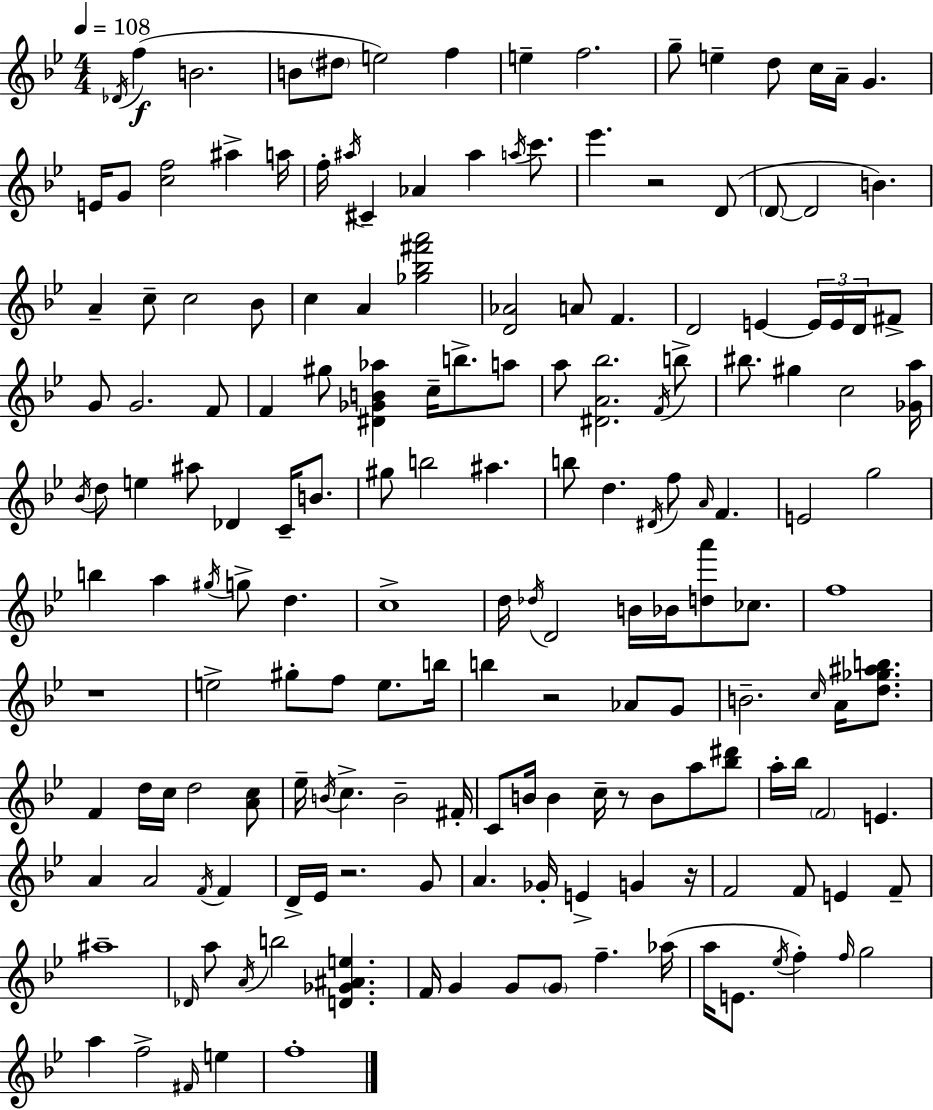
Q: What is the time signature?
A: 4/4